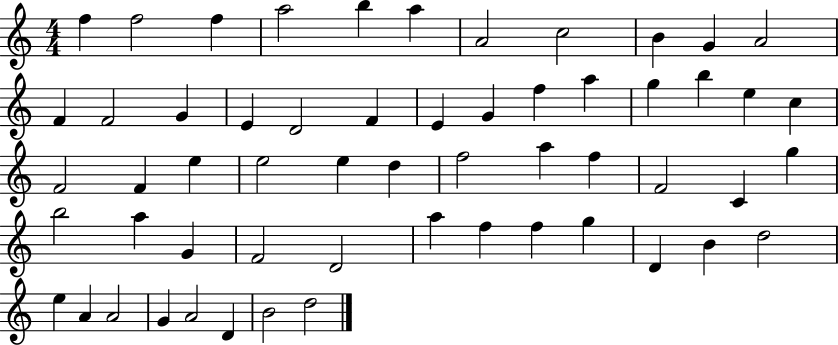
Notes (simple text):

F5/q F5/h F5/q A5/h B5/q A5/q A4/h C5/h B4/q G4/q A4/h F4/q F4/h G4/q E4/q D4/h F4/q E4/q G4/q F5/q A5/q G5/q B5/q E5/q C5/q F4/h F4/q E5/q E5/h E5/q D5/q F5/h A5/q F5/q F4/h C4/q G5/q B5/h A5/q G4/q F4/h D4/h A5/q F5/q F5/q G5/q D4/q B4/q D5/h E5/q A4/q A4/h G4/q A4/h D4/q B4/h D5/h